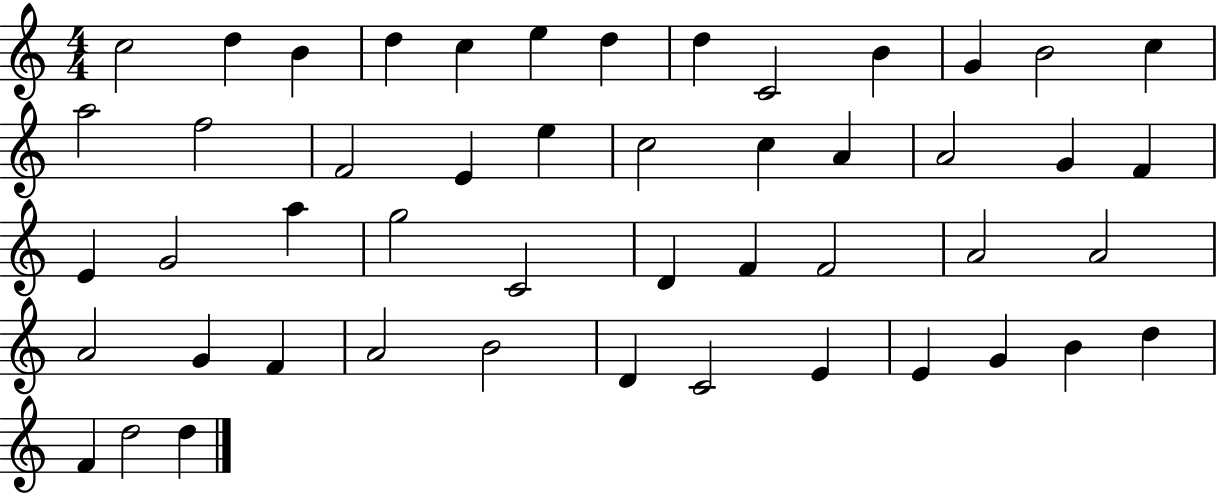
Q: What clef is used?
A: treble